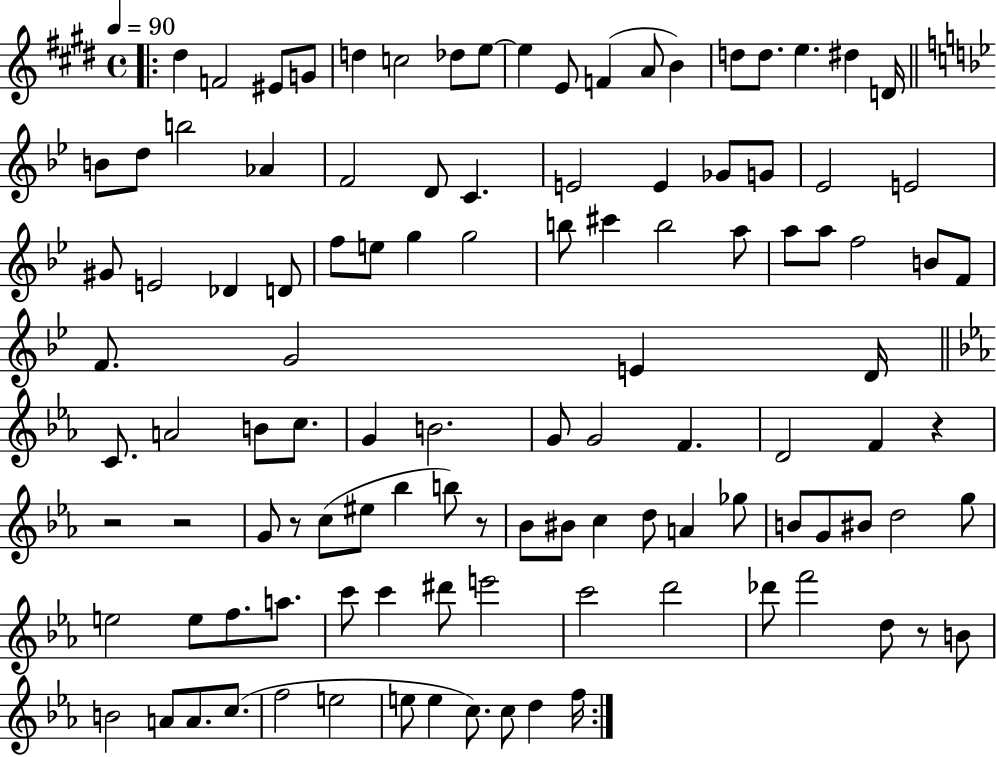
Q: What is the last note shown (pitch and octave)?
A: F5